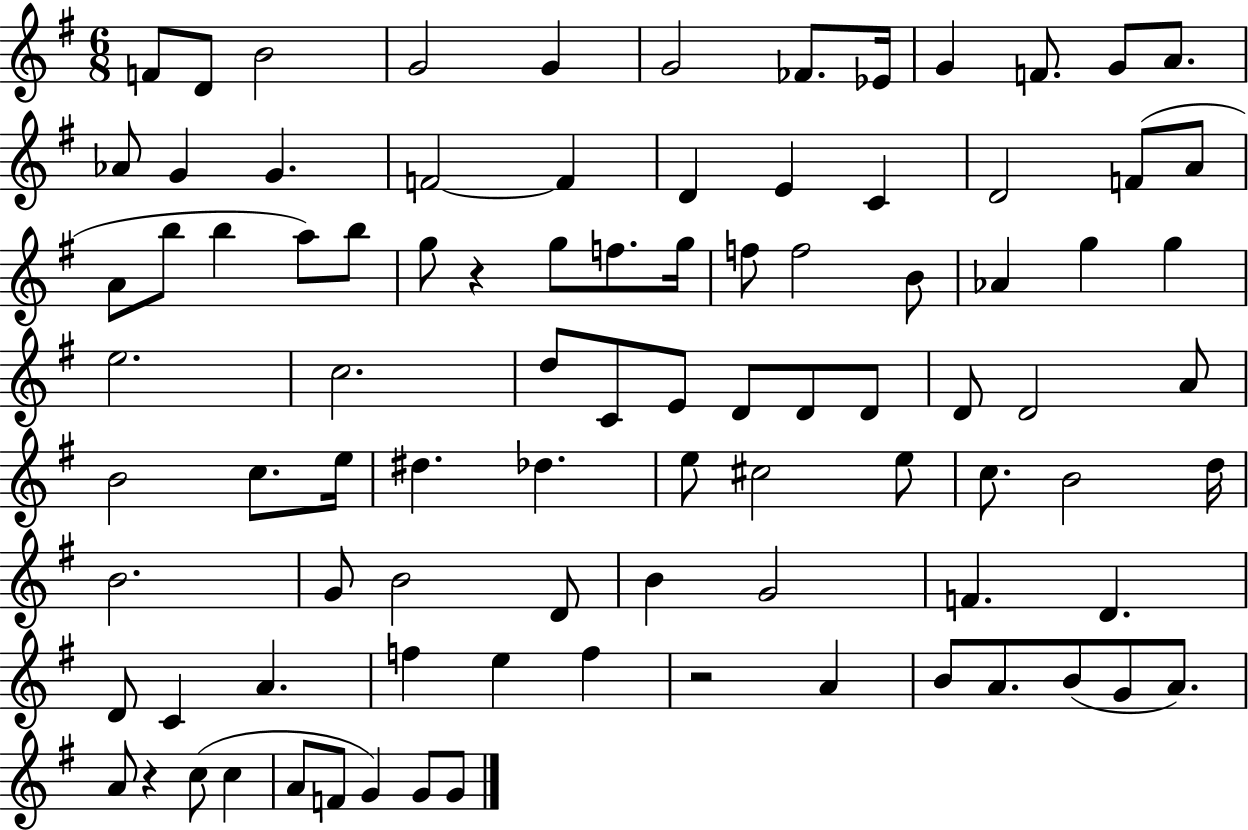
{
  \clef treble
  \numericTimeSignature
  \time 6/8
  \key g \major
  f'8 d'8 b'2 | g'2 g'4 | g'2 fes'8. ees'16 | g'4 f'8. g'8 a'8. | \break aes'8 g'4 g'4. | f'2~ f'4 | d'4 e'4 c'4 | d'2 f'8( a'8 | \break a'8 b''8 b''4 a''8) b''8 | g''8 r4 g''8 f''8. g''16 | f''8 f''2 b'8 | aes'4 g''4 g''4 | \break e''2. | c''2. | d''8 c'8 e'8 d'8 d'8 d'8 | d'8 d'2 a'8 | \break b'2 c''8. e''16 | dis''4. des''4. | e''8 cis''2 e''8 | c''8. b'2 d''16 | \break b'2. | g'8 b'2 d'8 | b'4 g'2 | f'4. d'4. | \break d'8 c'4 a'4. | f''4 e''4 f''4 | r2 a'4 | b'8 a'8. b'8( g'8 a'8.) | \break a'8 r4 c''8( c''4 | a'8 f'8 g'4) g'8 g'8 | \bar "|."
}